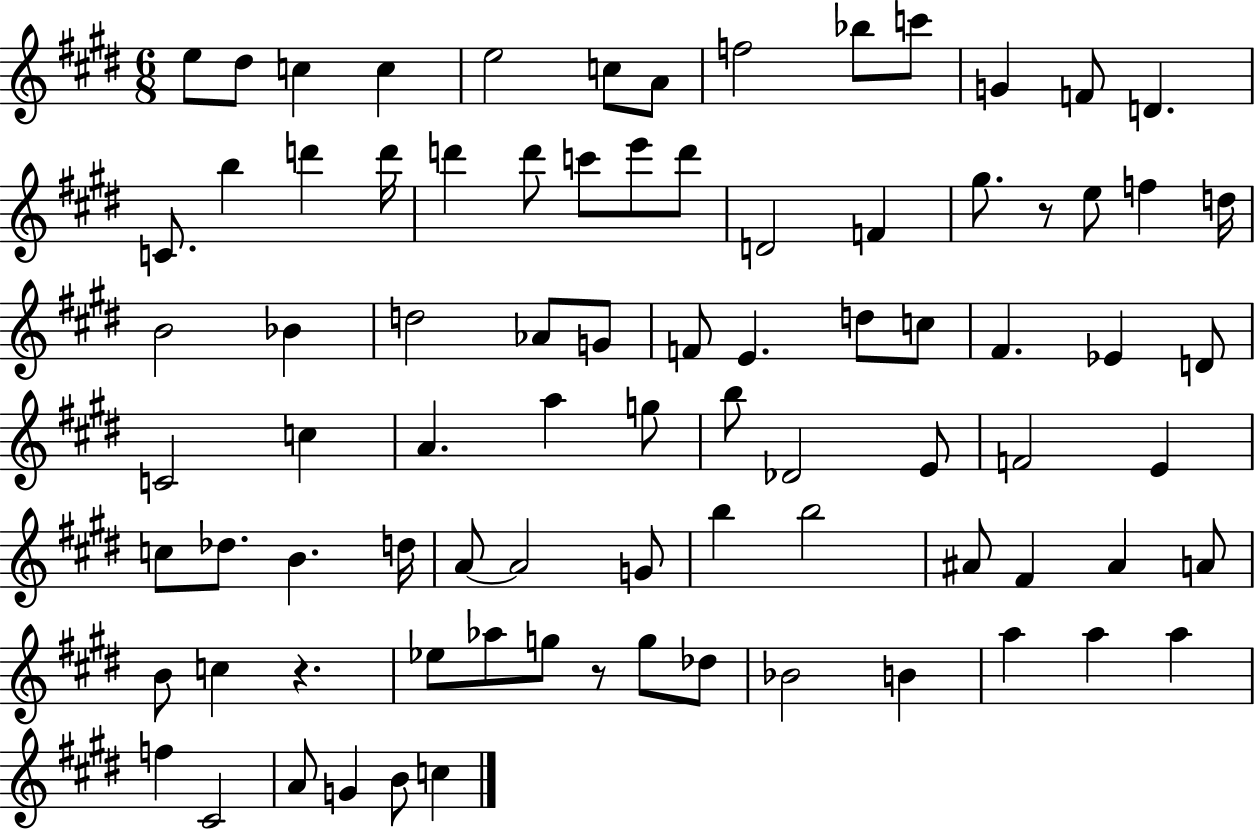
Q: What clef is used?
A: treble